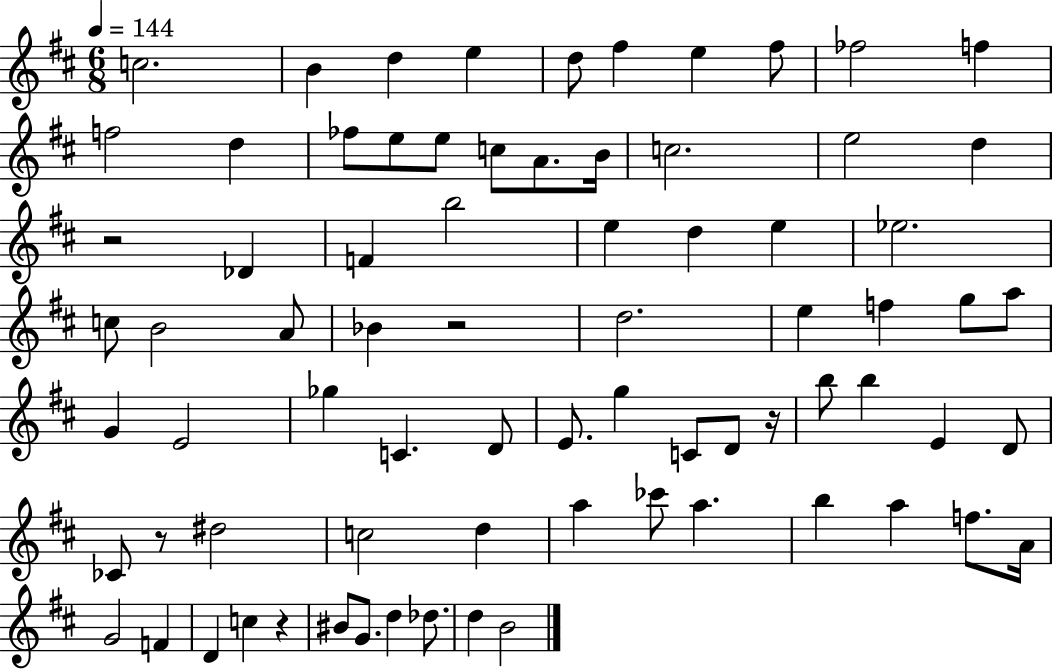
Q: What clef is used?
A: treble